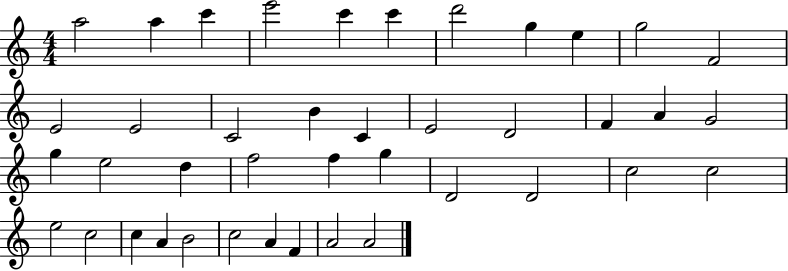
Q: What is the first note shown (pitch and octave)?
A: A5